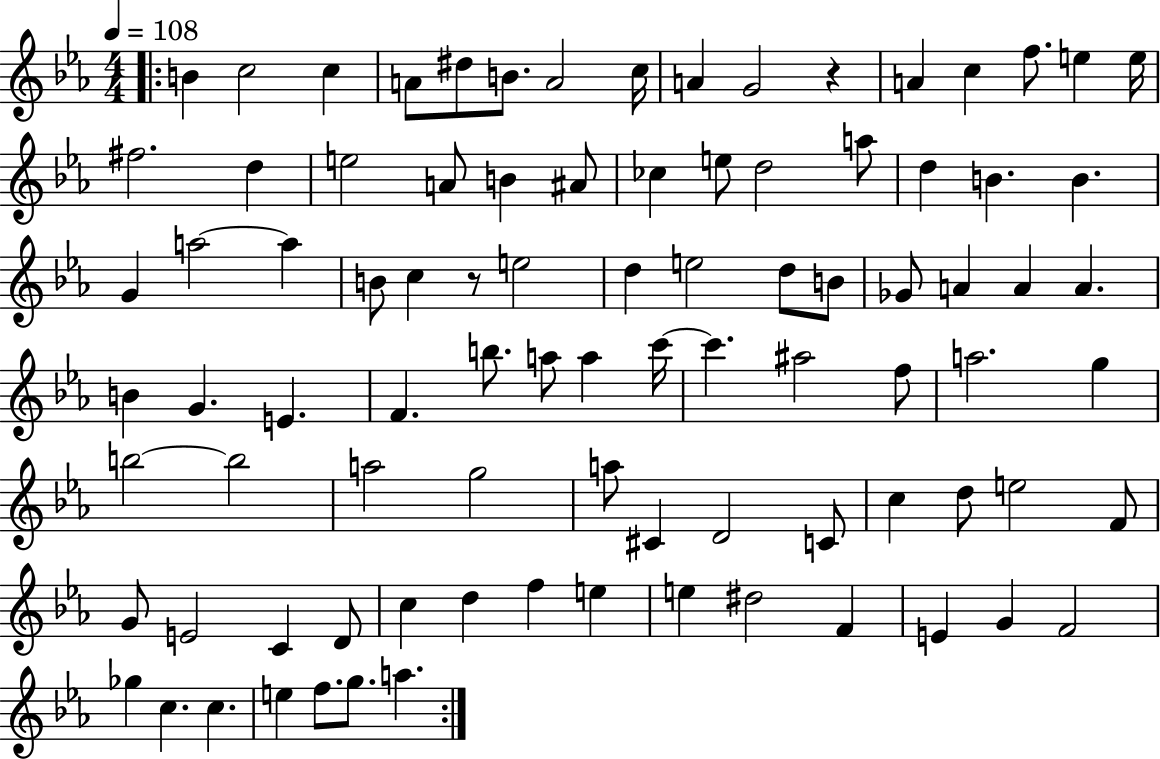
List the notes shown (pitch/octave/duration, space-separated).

B4/q C5/h C5/q A4/e D#5/e B4/e. A4/h C5/s A4/q G4/h R/q A4/q C5/q F5/e. E5/q E5/s F#5/h. D5/q E5/h A4/e B4/q A#4/e Cb5/q E5/e D5/h A5/e D5/q B4/q. B4/q. G4/q A5/h A5/q B4/e C5/q R/e E5/h D5/q E5/h D5/e B4/e Gb4/e A4/q A4/q A4/q. B4/q G4/q. E4/q. F4/q. B5/e. A5/e A5/q C6/s C6/q. A#5/h F5/e A5/h. G5/q B5/h B5/h A5/h G5/h A5/e C#4/q D4/h C4/e C5/q D5/e E5/h F4/e G4/e E4/h C4/q D4/e C5/q D5/q F5/q E5/q E5/q D#5/h F4/q E4/q G4/q F4/h Gb5/q C5/q. C5/q. E5/q F5/e. G5/e. A5/q.